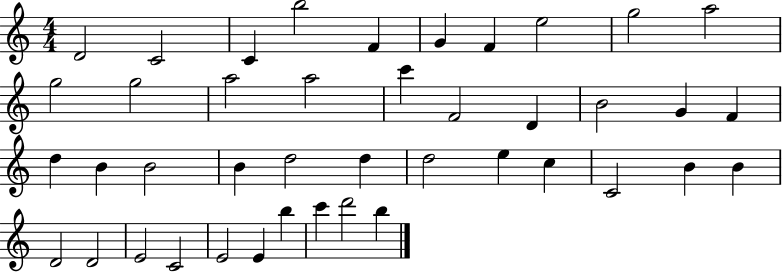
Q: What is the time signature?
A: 4/4